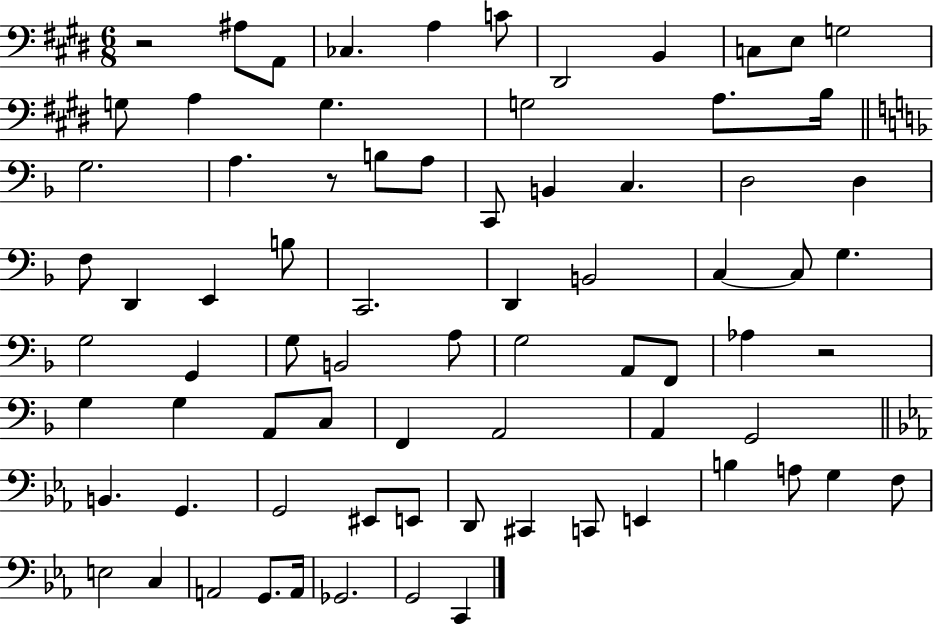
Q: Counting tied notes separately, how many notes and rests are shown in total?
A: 76